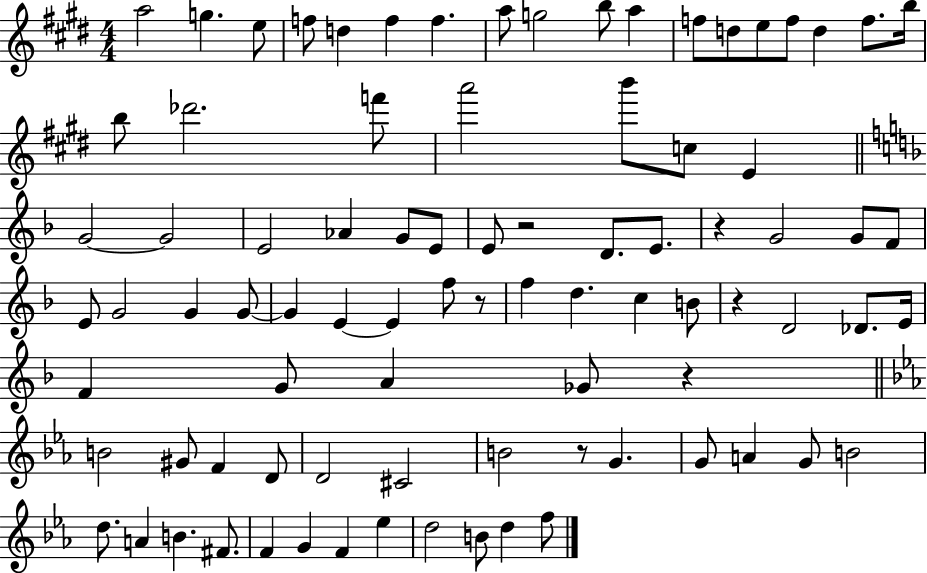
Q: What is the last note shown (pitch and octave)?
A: F5